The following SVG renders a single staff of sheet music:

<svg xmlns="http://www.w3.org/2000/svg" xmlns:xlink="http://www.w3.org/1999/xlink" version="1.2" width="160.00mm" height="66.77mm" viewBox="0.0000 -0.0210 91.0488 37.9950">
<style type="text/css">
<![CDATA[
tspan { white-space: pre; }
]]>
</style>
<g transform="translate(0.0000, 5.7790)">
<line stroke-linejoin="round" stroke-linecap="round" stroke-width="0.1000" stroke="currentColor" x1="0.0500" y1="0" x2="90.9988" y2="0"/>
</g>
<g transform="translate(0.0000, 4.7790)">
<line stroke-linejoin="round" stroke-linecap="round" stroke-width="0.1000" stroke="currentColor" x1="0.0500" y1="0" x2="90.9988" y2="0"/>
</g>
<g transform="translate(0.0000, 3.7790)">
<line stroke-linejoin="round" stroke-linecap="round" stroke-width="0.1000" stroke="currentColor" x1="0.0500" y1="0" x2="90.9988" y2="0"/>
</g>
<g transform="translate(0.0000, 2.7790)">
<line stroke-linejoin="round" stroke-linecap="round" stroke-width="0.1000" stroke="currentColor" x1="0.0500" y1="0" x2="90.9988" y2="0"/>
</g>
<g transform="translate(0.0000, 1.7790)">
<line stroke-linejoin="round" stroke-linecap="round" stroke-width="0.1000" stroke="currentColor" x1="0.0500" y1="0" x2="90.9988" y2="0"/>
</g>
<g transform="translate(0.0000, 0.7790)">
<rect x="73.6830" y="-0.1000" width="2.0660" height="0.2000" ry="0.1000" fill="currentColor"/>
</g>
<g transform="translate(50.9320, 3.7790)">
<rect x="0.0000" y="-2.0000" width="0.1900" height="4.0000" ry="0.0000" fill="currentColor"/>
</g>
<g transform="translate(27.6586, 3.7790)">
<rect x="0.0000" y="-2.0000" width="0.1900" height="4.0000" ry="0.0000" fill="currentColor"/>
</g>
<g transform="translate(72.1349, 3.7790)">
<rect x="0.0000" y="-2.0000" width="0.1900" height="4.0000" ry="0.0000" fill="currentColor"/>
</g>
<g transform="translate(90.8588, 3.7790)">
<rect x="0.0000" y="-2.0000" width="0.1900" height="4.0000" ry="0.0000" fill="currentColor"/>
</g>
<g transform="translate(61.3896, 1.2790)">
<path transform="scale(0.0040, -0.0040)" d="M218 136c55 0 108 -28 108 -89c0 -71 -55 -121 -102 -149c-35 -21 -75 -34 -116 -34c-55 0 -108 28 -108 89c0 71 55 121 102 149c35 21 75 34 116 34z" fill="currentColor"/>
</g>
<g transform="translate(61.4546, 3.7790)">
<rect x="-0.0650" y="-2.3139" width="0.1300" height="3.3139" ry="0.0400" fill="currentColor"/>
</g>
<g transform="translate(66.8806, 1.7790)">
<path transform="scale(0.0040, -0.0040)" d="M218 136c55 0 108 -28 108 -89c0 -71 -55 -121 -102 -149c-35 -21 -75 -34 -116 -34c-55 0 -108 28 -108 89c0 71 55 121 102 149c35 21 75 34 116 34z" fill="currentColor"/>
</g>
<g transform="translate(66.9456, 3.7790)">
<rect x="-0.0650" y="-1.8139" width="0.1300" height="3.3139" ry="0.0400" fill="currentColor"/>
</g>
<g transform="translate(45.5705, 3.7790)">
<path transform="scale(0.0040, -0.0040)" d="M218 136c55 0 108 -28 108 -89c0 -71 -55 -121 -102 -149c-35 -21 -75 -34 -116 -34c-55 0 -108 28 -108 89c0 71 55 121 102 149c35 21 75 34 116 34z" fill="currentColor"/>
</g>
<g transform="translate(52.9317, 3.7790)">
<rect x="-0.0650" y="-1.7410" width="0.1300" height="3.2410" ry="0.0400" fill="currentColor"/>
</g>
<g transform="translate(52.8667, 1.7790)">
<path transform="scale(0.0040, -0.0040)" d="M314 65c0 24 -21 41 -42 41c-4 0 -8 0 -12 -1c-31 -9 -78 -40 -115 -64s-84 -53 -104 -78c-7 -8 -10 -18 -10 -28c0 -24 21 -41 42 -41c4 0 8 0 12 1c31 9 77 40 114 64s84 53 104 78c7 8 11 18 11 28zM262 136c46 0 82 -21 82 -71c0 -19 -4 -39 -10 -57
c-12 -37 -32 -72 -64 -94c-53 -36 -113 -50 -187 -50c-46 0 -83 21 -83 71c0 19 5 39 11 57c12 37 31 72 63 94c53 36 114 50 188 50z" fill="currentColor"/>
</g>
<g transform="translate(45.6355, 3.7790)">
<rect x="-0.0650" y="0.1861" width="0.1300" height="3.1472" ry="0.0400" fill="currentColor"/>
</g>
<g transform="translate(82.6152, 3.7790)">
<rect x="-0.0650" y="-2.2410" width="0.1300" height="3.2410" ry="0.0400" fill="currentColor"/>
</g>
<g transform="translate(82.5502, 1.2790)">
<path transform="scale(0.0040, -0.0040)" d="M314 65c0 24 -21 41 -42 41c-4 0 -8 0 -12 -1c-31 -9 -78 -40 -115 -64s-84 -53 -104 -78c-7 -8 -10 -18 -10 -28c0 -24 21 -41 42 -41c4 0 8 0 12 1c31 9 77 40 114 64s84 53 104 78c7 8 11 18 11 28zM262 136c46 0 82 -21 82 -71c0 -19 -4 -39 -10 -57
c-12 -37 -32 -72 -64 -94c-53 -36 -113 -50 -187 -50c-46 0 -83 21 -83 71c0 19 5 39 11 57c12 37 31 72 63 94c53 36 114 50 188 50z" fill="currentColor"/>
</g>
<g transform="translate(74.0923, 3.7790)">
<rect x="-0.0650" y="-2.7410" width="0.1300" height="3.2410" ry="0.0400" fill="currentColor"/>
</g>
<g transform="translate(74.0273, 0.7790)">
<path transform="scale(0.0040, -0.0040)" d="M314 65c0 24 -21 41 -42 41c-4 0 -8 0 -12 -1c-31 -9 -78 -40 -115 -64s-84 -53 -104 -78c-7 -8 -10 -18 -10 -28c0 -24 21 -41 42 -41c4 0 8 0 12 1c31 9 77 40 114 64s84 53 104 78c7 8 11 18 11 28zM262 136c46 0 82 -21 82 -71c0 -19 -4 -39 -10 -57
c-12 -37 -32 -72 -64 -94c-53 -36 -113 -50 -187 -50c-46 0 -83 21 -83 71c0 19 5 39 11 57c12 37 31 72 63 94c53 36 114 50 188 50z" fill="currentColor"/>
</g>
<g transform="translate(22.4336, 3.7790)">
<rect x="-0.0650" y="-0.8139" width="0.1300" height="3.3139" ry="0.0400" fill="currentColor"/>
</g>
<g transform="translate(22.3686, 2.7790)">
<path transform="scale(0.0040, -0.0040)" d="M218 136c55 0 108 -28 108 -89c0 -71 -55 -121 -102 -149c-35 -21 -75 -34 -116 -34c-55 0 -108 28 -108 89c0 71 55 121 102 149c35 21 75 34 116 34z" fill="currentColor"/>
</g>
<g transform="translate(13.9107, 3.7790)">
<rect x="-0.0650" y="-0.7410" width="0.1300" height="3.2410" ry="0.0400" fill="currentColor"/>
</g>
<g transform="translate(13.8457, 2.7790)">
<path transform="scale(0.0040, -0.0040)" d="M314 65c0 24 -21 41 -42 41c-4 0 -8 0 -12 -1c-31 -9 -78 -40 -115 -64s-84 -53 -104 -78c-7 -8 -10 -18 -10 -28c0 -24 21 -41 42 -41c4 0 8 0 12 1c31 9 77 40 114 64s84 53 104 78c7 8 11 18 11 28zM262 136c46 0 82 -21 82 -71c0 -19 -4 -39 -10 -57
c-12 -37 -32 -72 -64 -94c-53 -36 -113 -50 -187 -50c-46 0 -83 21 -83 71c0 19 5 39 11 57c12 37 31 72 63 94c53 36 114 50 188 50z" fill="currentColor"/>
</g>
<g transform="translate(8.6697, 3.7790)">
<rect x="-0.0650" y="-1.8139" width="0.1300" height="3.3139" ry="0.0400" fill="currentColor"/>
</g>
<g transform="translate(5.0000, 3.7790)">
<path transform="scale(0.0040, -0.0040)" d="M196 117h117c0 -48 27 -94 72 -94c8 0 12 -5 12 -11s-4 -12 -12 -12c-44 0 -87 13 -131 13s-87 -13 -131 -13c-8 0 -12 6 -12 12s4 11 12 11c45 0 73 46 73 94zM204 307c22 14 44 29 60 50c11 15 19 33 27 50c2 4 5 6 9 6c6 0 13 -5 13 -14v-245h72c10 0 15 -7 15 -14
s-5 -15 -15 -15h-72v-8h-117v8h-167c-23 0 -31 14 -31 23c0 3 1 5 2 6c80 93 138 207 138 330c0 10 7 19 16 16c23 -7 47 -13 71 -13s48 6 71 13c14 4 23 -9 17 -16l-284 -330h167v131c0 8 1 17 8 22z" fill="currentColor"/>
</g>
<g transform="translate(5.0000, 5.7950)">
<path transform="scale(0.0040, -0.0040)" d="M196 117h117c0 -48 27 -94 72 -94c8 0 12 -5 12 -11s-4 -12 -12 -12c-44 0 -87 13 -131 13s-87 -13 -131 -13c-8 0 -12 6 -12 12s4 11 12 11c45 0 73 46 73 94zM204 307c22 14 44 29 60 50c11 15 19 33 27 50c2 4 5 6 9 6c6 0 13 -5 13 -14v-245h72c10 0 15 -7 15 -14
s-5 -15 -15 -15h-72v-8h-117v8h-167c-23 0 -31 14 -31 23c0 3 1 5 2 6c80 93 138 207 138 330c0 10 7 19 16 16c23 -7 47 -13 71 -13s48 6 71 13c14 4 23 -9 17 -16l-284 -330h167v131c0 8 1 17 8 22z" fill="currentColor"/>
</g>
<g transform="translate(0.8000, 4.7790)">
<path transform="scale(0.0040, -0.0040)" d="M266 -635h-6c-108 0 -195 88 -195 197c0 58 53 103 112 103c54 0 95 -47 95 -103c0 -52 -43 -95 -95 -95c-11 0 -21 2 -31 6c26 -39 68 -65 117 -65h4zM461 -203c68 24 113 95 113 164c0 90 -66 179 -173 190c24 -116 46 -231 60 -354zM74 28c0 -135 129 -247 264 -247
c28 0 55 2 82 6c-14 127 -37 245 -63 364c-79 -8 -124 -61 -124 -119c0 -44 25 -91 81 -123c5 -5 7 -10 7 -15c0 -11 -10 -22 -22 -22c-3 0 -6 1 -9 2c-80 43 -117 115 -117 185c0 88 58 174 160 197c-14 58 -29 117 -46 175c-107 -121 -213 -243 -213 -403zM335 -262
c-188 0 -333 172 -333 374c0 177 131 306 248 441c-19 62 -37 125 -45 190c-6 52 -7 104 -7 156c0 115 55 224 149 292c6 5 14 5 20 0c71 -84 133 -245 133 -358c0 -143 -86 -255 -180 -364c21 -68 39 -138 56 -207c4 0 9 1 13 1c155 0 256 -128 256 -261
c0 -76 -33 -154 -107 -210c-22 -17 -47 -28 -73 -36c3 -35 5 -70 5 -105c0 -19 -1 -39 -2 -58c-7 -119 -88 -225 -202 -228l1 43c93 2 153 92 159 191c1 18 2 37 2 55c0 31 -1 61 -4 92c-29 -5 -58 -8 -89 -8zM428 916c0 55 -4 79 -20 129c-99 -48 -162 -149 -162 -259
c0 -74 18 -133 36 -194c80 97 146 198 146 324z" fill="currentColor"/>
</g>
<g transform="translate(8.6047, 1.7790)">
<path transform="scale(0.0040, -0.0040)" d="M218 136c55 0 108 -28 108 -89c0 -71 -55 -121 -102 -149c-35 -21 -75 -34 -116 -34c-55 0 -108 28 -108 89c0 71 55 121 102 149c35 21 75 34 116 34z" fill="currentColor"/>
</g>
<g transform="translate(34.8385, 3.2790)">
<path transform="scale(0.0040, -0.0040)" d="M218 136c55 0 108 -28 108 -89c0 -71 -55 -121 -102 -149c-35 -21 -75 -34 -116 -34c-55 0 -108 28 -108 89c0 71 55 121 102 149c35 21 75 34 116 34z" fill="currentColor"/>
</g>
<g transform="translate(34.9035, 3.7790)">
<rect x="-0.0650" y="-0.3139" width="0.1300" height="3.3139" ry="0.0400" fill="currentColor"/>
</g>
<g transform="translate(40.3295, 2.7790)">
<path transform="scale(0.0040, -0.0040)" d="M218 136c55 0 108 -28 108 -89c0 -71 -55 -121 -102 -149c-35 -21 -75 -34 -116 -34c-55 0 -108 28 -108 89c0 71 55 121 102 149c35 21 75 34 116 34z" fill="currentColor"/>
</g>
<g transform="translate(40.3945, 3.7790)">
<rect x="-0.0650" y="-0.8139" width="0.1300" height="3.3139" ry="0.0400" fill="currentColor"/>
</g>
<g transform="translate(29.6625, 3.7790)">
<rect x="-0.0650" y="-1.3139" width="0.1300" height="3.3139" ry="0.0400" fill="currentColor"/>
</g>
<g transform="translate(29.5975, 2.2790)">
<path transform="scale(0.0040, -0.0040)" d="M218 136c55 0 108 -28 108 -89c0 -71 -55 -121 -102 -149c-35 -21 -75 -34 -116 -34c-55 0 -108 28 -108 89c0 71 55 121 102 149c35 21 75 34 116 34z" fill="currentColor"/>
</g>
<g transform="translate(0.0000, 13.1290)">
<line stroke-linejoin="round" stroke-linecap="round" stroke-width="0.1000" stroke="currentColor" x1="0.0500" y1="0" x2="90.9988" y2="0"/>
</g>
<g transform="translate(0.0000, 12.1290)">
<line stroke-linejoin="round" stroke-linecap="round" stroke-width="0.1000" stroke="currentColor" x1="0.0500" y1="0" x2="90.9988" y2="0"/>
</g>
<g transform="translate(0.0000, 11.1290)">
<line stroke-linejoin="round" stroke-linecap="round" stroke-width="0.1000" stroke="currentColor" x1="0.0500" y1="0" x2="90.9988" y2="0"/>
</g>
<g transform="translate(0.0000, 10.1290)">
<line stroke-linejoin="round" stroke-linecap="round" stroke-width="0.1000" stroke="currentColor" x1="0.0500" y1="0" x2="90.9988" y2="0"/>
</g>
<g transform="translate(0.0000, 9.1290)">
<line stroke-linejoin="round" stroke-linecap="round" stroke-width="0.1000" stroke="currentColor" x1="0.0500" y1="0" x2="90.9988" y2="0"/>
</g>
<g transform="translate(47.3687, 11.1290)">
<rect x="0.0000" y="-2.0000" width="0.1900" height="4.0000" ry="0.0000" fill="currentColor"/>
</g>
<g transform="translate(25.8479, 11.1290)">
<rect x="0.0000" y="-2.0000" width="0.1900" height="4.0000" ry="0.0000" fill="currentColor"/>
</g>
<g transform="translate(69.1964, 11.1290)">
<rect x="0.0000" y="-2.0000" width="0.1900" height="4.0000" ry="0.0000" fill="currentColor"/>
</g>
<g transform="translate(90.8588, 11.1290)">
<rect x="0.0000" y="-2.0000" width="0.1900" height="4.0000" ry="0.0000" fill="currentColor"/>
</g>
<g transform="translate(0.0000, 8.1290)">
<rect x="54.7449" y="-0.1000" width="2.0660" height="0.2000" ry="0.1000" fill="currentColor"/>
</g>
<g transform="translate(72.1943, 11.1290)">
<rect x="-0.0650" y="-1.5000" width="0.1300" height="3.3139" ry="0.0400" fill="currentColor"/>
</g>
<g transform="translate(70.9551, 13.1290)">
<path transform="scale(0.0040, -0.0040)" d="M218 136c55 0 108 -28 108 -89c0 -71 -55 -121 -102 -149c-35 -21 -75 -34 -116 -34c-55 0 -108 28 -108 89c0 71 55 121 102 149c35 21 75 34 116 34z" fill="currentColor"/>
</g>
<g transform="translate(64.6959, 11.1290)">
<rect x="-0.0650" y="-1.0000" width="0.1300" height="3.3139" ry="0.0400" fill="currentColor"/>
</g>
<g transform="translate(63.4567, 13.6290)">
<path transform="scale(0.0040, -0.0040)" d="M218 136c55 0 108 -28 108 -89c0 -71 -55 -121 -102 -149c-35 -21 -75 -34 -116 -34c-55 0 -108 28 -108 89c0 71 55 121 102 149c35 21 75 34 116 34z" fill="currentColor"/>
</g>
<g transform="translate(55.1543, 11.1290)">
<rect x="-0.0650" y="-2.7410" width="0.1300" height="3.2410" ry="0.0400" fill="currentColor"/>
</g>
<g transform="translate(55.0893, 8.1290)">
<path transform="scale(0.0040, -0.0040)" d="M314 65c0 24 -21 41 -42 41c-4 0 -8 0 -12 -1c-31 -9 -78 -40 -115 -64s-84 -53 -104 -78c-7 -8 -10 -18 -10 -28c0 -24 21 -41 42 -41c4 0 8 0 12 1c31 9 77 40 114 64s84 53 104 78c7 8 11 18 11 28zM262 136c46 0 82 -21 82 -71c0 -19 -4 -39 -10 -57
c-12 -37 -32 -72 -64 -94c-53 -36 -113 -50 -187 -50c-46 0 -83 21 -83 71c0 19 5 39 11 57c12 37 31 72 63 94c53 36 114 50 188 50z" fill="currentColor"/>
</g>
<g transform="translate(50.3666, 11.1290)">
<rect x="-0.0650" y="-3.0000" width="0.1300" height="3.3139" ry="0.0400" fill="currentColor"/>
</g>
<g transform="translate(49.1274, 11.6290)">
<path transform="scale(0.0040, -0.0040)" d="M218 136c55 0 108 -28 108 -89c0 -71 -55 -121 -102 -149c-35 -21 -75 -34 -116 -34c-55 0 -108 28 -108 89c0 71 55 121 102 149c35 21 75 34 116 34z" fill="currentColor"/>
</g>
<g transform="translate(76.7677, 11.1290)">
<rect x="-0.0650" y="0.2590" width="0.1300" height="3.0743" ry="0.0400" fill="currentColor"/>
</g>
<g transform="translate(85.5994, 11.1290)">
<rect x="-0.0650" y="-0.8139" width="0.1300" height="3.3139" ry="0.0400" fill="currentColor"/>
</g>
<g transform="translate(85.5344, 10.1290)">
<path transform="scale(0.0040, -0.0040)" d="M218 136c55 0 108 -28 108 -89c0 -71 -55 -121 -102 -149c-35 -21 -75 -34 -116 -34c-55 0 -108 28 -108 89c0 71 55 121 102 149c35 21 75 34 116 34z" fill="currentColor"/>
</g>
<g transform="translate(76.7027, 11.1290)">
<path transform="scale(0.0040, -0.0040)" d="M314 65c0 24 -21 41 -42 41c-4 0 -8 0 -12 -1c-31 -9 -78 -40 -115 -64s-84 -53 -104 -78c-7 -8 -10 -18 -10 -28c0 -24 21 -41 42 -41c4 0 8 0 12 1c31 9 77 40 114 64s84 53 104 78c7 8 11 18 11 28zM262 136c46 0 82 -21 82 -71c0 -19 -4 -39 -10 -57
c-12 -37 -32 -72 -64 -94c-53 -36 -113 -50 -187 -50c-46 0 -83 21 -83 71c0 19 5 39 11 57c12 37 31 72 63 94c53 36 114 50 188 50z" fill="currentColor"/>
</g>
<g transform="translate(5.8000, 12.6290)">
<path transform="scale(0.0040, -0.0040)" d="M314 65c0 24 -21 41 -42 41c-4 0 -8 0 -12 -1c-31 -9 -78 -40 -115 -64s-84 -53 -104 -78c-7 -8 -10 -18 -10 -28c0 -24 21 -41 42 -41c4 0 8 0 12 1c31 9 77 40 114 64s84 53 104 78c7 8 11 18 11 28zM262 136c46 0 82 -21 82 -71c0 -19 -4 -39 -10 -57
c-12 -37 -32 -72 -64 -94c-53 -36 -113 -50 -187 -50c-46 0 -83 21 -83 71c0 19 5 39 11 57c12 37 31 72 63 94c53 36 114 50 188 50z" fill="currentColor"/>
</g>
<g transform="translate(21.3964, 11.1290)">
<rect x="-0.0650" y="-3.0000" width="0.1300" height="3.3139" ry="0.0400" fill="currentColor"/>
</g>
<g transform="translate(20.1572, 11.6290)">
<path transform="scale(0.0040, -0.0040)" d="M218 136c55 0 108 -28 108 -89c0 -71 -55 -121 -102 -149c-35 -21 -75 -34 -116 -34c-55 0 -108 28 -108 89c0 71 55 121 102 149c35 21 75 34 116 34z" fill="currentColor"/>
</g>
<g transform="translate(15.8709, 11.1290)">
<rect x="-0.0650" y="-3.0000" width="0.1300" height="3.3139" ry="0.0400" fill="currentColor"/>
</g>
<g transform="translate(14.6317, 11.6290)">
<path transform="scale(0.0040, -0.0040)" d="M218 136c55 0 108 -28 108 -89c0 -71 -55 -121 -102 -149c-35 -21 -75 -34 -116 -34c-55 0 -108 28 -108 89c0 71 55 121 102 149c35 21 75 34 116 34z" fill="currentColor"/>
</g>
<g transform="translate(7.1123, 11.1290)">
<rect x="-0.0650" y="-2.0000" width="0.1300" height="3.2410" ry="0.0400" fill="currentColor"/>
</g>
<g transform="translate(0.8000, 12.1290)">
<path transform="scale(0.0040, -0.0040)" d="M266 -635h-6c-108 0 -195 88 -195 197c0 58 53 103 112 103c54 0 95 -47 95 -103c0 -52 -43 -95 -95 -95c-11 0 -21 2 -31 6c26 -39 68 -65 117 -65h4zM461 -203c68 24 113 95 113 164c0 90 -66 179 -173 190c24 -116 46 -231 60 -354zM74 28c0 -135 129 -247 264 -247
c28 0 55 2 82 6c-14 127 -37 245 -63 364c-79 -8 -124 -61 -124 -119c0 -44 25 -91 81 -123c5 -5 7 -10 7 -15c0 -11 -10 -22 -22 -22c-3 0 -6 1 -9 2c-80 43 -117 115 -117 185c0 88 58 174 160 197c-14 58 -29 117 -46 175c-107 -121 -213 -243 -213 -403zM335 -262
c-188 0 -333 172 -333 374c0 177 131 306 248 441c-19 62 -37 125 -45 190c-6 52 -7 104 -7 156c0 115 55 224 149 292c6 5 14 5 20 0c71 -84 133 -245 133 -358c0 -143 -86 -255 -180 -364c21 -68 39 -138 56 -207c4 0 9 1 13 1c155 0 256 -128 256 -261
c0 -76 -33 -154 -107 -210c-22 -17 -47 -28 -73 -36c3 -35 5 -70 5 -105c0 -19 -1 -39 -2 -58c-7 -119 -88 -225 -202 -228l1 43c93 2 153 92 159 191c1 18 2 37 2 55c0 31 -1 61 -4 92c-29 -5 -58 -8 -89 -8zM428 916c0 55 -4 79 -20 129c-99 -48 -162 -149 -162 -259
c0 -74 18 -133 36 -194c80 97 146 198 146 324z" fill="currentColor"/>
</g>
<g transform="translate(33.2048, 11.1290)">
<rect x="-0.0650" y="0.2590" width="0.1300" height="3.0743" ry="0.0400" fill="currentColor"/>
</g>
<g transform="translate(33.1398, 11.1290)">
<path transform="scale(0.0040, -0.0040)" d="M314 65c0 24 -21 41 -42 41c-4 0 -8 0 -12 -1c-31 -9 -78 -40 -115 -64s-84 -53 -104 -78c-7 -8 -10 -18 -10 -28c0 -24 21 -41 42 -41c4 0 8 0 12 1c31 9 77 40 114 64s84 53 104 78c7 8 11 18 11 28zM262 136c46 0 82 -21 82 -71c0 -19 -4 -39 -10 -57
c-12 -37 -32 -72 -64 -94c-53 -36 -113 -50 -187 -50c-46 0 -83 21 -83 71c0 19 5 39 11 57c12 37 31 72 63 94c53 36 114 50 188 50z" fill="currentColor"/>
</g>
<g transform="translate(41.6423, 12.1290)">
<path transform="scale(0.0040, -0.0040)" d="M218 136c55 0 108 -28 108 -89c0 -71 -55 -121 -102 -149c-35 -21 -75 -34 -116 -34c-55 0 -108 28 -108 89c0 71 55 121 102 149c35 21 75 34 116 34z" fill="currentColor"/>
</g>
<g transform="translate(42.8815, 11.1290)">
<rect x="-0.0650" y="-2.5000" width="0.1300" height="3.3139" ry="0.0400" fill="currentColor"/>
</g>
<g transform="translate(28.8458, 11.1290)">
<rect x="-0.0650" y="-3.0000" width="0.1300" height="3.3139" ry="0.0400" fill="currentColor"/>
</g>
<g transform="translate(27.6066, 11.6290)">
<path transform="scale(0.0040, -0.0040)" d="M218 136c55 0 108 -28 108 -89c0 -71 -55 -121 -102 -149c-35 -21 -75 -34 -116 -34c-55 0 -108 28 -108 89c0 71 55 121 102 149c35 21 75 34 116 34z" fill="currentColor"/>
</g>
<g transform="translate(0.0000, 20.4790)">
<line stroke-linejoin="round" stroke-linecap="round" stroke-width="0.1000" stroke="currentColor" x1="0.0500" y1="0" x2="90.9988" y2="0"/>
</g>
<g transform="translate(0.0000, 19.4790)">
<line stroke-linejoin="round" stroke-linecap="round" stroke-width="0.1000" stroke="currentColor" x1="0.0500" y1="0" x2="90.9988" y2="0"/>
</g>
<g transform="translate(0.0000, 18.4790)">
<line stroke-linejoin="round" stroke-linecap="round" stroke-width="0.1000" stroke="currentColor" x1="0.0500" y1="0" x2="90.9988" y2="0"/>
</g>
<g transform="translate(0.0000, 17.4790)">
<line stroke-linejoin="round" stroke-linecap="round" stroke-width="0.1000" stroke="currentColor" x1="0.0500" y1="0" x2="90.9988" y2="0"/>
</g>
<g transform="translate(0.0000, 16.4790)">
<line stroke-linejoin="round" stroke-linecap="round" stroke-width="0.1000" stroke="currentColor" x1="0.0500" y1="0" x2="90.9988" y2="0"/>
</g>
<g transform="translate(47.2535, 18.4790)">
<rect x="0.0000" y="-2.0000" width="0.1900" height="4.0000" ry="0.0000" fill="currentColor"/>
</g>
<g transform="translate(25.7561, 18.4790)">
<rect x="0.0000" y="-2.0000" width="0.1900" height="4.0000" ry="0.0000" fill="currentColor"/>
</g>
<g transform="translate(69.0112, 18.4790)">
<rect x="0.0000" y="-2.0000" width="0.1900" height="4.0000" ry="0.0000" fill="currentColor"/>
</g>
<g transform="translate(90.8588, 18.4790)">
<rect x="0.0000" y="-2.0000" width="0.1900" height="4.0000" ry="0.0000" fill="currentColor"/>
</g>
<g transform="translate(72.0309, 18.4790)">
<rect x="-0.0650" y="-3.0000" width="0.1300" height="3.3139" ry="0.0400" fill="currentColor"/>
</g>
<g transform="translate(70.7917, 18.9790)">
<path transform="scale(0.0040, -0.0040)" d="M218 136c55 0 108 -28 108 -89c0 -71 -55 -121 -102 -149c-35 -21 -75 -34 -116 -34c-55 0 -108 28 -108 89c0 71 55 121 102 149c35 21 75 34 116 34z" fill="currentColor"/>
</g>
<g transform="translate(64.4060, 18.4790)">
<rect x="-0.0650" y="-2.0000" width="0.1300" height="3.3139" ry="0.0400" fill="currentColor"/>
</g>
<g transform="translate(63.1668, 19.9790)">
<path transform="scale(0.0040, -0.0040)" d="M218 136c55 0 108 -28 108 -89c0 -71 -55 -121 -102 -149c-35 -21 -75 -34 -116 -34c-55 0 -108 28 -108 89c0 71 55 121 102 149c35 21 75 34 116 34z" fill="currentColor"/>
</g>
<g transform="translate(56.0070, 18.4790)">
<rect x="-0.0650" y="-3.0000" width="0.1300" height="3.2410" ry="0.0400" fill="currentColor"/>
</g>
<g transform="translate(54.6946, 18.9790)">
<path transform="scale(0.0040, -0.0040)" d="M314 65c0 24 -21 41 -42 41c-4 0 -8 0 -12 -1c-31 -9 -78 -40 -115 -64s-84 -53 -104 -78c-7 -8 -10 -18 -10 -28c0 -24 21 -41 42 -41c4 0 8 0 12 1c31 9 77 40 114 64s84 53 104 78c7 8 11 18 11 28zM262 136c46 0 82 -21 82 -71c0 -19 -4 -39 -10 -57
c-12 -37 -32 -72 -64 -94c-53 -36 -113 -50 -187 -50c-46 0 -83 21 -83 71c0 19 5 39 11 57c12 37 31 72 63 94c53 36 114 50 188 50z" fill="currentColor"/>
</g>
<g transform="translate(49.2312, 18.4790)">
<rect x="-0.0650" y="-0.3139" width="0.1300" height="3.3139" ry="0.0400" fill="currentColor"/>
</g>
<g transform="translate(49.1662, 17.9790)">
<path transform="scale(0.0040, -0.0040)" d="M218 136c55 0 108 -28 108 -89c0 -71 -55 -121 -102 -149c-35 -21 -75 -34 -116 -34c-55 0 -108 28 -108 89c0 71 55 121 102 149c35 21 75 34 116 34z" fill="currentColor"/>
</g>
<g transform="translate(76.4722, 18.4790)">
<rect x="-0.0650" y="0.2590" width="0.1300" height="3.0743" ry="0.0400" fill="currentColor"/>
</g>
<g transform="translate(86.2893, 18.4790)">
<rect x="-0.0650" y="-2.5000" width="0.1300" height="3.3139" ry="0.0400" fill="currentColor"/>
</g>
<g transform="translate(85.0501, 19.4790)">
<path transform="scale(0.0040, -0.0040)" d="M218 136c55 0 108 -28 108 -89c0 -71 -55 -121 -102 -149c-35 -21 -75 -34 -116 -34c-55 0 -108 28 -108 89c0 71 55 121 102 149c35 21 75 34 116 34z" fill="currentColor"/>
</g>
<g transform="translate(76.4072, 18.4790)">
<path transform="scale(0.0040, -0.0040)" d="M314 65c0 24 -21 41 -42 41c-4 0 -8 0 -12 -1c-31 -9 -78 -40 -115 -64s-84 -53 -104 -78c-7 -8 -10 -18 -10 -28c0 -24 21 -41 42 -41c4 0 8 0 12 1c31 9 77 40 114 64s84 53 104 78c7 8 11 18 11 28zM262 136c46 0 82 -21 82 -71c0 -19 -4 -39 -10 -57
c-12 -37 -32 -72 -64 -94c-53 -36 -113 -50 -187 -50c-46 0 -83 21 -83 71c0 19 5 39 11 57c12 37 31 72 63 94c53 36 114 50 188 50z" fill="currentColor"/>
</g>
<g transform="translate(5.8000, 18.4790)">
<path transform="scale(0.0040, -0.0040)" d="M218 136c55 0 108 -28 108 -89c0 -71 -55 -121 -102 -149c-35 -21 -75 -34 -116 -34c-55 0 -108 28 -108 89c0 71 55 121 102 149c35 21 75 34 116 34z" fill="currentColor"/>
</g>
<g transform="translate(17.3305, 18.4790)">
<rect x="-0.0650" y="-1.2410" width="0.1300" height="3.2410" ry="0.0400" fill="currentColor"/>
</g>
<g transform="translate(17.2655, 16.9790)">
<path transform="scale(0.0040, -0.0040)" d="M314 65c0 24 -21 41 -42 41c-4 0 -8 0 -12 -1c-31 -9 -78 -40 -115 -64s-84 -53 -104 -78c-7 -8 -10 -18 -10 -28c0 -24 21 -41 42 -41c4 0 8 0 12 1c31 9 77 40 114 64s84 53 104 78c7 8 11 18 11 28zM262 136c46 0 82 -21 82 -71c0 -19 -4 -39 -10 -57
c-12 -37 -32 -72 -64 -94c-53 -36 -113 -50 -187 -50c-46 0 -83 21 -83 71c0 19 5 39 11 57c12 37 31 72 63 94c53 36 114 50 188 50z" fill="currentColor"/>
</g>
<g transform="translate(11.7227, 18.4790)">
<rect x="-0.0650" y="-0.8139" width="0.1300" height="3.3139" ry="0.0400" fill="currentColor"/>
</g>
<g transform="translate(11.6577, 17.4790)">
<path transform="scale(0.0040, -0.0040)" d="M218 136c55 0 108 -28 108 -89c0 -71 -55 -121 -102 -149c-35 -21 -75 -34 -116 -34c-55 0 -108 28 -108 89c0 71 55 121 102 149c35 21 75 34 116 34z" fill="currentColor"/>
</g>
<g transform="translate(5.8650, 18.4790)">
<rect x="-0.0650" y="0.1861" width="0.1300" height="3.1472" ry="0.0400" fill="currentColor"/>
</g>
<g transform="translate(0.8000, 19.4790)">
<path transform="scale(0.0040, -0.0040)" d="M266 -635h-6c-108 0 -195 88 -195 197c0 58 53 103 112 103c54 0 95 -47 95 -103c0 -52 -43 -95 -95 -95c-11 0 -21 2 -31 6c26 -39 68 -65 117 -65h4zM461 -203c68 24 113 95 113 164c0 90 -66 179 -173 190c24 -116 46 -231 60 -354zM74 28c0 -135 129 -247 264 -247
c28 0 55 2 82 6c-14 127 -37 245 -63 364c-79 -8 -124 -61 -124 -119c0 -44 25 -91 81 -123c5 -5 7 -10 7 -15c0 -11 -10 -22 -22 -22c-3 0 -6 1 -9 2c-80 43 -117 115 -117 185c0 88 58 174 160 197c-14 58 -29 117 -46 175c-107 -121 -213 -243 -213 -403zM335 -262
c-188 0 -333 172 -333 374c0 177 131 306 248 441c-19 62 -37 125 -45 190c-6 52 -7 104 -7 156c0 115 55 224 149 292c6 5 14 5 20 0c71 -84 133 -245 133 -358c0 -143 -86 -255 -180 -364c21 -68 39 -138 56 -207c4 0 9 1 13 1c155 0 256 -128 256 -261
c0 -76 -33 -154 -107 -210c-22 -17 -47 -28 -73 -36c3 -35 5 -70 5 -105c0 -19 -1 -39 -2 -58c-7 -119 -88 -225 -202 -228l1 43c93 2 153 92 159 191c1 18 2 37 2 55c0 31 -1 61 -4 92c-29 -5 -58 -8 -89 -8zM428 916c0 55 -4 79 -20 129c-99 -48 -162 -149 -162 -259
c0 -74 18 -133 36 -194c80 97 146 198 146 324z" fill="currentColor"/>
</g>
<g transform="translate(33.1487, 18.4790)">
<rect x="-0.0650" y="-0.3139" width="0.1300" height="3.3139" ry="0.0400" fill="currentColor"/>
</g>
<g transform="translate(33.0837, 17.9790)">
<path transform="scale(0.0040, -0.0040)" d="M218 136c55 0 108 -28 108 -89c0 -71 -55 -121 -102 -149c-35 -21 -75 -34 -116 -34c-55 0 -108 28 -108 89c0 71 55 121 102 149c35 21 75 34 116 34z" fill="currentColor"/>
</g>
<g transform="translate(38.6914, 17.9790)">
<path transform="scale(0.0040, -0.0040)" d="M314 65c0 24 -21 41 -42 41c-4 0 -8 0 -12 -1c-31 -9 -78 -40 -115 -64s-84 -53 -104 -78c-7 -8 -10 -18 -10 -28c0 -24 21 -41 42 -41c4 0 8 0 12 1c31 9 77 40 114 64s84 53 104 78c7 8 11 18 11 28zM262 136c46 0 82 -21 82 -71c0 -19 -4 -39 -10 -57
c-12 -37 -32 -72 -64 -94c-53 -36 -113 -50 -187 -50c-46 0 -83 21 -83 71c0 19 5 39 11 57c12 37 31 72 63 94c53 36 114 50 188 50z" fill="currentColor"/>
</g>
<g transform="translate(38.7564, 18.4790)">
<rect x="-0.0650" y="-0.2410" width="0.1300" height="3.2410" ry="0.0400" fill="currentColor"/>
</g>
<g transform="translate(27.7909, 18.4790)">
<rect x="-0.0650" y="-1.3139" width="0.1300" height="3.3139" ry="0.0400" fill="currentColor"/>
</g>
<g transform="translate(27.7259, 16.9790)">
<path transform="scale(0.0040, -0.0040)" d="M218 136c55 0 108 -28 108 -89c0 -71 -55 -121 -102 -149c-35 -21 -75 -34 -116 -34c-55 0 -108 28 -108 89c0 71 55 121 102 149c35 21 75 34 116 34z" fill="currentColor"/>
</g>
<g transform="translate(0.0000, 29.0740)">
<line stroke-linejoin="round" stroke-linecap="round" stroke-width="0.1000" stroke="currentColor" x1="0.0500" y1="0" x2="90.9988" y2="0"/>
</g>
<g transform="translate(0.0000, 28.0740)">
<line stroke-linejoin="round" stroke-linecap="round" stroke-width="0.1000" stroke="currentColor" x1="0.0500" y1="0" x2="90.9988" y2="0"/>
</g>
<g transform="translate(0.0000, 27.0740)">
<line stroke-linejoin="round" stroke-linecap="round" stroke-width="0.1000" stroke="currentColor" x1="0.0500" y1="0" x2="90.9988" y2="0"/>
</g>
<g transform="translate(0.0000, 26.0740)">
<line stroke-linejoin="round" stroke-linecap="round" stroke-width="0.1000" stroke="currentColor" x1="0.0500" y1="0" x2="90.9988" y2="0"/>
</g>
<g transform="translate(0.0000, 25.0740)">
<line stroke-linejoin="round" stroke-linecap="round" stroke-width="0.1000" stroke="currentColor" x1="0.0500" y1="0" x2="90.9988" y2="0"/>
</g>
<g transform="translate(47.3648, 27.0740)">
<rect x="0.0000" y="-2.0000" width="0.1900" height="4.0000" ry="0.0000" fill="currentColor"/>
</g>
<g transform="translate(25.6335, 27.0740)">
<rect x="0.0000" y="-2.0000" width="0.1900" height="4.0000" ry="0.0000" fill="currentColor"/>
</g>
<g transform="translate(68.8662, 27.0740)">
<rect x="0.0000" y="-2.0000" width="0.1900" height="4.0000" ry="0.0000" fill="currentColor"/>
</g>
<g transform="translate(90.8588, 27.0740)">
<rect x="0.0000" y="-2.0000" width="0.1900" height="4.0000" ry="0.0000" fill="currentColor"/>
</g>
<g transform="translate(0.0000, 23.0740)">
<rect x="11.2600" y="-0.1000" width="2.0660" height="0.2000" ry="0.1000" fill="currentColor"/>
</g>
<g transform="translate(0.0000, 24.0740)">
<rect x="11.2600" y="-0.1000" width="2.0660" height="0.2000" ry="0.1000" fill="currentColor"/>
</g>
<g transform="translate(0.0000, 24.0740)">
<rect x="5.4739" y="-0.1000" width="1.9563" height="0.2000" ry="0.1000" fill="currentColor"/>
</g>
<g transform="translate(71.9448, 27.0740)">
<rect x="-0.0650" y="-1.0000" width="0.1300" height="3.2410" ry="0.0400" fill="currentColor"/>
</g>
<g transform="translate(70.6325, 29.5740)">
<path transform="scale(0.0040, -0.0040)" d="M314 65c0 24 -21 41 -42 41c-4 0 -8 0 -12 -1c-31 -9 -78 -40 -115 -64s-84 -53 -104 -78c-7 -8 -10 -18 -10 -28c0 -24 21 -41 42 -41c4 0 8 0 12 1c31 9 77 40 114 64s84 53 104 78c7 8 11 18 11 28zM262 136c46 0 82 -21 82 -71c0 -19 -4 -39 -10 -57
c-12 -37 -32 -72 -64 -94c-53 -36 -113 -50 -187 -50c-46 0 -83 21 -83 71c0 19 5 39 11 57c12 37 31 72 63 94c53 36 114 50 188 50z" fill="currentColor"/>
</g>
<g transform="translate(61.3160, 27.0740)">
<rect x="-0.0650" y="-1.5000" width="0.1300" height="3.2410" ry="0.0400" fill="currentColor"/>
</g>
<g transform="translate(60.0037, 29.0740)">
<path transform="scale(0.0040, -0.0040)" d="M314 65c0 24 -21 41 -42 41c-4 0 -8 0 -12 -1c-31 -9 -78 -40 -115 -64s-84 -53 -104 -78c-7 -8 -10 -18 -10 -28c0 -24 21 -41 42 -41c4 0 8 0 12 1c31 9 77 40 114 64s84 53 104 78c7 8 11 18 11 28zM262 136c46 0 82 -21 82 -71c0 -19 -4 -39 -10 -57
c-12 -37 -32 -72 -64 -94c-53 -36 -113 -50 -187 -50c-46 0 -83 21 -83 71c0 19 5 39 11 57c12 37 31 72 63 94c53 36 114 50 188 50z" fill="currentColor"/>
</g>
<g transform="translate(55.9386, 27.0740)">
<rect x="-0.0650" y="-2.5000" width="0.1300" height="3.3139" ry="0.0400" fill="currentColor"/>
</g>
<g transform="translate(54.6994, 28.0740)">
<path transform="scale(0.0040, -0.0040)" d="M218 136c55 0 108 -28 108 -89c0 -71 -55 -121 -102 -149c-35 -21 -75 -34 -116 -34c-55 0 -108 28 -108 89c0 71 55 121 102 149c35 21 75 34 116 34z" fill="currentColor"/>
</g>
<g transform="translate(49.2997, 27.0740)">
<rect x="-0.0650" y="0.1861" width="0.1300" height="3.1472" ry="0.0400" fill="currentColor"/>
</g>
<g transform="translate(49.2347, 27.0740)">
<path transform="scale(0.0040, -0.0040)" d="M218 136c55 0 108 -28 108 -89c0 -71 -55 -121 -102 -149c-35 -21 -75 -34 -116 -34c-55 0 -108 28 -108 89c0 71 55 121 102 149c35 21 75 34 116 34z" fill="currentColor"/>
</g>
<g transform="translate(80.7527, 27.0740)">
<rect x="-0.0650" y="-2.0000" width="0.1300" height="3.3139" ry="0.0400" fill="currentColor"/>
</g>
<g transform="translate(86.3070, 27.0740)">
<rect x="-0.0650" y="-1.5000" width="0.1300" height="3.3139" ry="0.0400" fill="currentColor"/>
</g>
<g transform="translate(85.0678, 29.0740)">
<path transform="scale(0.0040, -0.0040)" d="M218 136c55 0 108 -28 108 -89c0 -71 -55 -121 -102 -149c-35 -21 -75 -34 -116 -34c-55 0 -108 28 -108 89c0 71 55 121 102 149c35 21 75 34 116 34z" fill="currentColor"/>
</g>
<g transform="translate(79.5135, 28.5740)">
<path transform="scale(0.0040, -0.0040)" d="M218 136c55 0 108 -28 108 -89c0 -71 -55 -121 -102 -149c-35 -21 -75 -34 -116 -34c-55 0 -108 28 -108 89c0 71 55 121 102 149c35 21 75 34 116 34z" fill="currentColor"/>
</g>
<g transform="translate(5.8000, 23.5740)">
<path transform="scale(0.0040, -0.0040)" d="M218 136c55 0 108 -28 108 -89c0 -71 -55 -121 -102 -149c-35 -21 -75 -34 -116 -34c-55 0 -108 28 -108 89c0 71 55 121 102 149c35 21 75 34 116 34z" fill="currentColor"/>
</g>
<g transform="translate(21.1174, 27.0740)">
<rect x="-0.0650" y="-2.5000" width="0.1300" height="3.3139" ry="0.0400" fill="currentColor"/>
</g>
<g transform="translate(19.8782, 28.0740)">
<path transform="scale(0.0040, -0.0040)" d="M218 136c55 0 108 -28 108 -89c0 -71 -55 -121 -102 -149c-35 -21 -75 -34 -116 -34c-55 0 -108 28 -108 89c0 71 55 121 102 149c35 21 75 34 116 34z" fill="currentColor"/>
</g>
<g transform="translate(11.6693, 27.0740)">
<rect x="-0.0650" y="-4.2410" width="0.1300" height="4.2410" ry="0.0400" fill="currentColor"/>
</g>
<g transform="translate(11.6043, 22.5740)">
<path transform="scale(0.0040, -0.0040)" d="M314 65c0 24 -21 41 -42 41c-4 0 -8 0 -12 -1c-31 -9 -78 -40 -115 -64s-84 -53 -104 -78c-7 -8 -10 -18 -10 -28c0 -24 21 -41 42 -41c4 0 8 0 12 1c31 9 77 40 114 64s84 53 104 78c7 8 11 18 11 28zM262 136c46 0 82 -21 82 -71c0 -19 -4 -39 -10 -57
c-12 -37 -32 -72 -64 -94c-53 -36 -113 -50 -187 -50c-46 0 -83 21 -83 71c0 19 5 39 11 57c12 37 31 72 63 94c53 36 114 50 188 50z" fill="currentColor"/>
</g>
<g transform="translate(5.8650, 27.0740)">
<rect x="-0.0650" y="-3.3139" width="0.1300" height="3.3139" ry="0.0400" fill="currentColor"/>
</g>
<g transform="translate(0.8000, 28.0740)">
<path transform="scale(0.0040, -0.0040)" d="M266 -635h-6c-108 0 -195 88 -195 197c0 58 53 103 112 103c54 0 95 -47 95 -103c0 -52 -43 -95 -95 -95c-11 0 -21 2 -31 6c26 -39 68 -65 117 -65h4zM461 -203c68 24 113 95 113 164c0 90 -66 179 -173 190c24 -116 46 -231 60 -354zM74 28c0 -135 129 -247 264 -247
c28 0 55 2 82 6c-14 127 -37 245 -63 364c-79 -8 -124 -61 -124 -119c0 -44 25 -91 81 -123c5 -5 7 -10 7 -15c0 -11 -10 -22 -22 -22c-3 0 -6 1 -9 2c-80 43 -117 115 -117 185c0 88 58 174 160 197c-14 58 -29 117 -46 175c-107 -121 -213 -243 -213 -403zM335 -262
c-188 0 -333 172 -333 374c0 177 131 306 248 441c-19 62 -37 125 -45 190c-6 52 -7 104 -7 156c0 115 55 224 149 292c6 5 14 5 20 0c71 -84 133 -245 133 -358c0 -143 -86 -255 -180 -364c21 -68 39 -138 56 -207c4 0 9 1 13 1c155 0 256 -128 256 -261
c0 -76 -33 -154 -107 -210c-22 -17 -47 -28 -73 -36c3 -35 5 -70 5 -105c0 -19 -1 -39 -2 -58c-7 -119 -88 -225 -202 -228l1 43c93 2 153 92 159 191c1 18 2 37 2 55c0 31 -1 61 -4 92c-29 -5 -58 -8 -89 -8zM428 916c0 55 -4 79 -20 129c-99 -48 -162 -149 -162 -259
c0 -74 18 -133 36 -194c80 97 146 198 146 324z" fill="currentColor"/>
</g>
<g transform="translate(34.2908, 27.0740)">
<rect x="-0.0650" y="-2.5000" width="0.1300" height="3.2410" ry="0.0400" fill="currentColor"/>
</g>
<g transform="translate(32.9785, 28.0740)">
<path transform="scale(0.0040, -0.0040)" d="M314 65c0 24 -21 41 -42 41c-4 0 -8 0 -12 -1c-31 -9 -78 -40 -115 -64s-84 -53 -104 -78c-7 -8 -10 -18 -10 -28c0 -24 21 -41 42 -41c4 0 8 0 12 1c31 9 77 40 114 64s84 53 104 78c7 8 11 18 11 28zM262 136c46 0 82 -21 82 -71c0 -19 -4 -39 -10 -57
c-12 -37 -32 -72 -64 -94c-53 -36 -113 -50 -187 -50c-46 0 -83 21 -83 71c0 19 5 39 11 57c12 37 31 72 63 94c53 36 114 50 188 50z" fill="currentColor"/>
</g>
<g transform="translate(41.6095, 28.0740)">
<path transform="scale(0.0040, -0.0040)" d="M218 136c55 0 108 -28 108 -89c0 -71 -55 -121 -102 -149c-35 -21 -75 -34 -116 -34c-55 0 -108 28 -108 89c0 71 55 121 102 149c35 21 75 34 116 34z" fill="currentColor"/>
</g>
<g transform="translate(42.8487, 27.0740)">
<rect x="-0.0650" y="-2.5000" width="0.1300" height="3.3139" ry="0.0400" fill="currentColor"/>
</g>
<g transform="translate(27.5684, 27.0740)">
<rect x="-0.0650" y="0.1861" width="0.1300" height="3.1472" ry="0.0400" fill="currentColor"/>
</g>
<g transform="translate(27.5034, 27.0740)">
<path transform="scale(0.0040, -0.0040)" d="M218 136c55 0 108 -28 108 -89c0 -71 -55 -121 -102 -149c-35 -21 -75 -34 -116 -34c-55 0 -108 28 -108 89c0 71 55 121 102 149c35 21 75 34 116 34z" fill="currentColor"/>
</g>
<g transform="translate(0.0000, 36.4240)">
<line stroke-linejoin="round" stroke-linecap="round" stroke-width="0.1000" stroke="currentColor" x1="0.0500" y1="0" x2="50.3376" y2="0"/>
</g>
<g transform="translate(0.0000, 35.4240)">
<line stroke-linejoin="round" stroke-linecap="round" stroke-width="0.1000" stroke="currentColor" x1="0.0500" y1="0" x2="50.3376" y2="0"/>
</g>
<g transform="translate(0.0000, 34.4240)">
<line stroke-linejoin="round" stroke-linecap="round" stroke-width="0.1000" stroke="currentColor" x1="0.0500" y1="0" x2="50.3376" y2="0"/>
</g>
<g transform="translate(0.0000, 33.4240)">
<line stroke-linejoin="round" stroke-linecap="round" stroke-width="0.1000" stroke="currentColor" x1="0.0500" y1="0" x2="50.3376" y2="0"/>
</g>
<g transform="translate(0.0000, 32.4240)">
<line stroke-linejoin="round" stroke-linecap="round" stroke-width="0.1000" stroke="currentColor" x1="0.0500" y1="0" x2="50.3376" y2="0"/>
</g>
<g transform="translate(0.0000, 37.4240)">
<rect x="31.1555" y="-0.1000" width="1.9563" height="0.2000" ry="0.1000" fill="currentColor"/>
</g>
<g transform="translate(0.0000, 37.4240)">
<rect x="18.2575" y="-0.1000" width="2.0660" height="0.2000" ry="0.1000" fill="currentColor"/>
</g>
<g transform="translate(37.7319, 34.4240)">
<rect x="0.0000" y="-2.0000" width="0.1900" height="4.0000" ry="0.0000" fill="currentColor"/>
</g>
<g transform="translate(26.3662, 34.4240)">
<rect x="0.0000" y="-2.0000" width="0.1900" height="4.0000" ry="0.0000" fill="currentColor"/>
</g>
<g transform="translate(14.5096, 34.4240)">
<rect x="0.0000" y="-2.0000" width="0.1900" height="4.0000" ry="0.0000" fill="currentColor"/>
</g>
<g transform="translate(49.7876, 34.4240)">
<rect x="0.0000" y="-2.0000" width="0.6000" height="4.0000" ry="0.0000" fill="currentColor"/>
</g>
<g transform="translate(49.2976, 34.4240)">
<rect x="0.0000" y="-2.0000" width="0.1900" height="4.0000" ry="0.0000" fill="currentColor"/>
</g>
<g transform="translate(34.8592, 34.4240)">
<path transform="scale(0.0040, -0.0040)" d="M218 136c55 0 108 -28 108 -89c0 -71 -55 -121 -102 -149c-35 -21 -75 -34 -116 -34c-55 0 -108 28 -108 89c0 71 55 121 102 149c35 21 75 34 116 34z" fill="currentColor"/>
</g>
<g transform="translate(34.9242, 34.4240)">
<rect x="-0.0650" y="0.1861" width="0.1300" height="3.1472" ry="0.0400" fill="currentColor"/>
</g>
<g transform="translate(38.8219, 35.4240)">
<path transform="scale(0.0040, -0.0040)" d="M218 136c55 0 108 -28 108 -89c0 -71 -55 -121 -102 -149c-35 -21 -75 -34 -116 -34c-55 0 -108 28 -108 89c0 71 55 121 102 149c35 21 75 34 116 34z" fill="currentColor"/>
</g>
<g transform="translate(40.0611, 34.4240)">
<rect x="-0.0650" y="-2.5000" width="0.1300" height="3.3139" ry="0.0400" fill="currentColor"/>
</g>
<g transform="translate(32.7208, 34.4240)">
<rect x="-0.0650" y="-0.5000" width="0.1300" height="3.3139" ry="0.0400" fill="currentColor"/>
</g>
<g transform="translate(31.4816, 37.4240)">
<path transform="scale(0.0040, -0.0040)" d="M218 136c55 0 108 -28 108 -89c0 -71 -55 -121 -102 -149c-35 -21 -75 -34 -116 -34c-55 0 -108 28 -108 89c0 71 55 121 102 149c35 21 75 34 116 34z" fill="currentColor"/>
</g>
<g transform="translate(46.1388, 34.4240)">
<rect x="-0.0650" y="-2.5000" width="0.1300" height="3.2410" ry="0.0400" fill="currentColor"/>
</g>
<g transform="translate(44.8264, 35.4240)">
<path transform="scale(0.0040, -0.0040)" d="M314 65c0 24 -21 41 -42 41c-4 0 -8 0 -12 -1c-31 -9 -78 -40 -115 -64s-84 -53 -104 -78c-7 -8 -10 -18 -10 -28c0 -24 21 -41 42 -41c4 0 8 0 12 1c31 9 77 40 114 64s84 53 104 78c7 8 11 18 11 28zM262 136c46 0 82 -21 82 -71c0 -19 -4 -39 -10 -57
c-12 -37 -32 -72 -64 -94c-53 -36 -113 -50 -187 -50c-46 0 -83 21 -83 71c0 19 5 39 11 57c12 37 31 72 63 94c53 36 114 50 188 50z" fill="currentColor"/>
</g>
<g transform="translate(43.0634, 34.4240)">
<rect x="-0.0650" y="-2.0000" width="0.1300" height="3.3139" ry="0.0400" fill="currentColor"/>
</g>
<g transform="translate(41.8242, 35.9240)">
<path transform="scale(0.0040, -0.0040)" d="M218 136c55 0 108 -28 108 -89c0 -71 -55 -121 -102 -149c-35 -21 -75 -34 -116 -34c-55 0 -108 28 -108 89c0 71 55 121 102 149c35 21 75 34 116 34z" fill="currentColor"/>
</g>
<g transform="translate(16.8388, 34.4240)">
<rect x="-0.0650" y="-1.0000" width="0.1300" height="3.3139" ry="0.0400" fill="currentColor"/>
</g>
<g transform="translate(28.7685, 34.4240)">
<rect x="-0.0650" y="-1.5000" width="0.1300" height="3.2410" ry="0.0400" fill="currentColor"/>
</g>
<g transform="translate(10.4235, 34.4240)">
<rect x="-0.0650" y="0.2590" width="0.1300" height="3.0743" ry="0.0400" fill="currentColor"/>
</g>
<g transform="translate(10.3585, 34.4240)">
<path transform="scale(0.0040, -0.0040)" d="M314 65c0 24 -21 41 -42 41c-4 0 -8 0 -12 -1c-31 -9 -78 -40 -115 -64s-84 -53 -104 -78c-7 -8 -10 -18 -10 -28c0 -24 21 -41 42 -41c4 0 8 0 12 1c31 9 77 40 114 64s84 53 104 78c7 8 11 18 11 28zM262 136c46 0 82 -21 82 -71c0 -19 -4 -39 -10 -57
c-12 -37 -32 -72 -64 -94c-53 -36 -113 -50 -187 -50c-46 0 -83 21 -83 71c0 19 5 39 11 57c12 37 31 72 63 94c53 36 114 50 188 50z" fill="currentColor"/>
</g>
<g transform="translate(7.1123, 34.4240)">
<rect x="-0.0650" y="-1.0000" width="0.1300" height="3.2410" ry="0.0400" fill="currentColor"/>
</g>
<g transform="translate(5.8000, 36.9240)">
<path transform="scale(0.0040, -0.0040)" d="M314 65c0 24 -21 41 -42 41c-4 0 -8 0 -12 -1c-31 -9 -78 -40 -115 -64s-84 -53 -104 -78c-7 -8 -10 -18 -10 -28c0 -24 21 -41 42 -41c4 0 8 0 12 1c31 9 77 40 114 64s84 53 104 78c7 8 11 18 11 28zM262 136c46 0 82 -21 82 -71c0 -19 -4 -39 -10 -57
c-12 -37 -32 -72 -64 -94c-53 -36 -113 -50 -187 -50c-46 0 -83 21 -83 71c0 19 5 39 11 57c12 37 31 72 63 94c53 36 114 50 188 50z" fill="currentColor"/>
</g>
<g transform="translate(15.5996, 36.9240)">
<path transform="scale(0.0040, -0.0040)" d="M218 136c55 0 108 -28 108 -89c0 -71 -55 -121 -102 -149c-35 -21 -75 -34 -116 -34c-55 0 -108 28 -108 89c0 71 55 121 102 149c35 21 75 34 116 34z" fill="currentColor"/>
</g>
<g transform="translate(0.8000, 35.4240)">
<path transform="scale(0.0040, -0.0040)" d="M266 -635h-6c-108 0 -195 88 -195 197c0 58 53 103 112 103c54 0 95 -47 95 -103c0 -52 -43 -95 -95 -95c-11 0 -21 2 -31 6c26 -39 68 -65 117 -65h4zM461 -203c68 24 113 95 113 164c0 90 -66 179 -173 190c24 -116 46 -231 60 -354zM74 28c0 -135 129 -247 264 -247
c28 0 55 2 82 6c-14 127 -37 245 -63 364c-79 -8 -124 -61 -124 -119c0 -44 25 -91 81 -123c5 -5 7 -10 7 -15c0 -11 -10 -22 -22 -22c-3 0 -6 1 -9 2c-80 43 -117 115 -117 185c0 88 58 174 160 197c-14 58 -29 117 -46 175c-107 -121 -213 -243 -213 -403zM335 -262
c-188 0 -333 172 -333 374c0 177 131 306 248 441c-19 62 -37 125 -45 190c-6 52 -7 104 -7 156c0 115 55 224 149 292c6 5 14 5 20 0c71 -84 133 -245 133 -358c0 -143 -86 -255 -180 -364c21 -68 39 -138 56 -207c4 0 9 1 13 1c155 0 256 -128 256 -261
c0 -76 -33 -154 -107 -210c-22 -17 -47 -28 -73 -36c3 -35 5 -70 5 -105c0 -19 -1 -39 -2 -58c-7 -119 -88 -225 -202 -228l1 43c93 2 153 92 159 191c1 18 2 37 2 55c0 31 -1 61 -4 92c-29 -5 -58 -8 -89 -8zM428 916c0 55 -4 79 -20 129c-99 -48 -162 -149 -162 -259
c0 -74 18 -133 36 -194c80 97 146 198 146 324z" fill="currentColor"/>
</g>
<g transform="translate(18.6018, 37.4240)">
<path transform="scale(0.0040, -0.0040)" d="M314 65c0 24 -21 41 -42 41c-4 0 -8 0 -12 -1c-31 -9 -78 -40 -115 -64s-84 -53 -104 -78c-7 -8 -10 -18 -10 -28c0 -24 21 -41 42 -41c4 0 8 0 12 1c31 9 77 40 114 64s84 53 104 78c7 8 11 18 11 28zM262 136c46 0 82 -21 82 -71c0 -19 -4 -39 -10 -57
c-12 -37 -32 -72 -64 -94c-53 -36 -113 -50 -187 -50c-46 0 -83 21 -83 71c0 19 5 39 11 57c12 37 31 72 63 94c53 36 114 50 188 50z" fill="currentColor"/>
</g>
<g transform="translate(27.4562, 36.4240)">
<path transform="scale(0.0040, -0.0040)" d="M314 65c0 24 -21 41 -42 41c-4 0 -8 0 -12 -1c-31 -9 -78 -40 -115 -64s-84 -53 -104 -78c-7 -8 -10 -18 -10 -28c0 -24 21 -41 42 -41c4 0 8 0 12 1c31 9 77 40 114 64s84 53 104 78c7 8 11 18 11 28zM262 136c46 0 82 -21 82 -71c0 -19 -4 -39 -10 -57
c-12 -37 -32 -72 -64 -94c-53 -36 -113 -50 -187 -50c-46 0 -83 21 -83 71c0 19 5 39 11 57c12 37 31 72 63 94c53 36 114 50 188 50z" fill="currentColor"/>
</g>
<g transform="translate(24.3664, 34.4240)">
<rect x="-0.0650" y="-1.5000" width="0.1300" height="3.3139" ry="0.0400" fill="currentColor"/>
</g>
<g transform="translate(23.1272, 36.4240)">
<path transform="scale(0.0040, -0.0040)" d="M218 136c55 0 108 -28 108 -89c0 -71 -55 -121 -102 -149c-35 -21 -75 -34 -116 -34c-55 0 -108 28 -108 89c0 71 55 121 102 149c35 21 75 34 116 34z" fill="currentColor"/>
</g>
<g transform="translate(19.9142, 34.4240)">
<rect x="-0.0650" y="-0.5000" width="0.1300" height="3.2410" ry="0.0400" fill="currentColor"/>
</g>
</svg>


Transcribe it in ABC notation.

X:1
T:
M:4/4
L:1/8
K:C
f2 d4 d2 | e2 c2 d2 B2 | f4 g2 f2 | a4 g4 |
F4 A2 A2 | A2 B4 G2 | A2 a4 D2 | E2 B4 d2 |
B2 d2 e4 | e2 c2 c4 | c2 A4 F2 | A2 B4 G2 |
b2 d'4 G2 | B2 G4 G2 | B2 G2 E4 | D4 F2 E2 |
D4 B4 | D2 C4 E2 | E4 C2 B2 | G2 F2 G4 |]